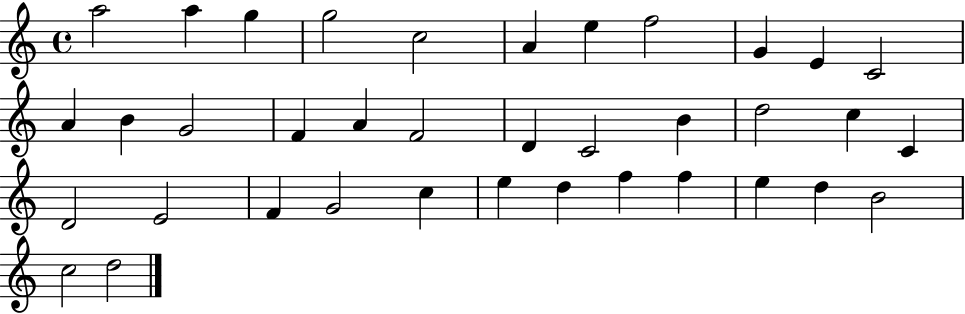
A5/h A5/q G5/q G5/h C5/h A4/q E5/q F5/h G4/q E4/q C4/h A4/q B4/q G4/h F4/q A4/q F4/h D4/q C4/h B4/q D5/h C5/q C4/q D4/h E4/h F4/q G4/h C5/q E5/q D5/q F5/q F5/q E5/q D5/q B4/h C5/h D5/h